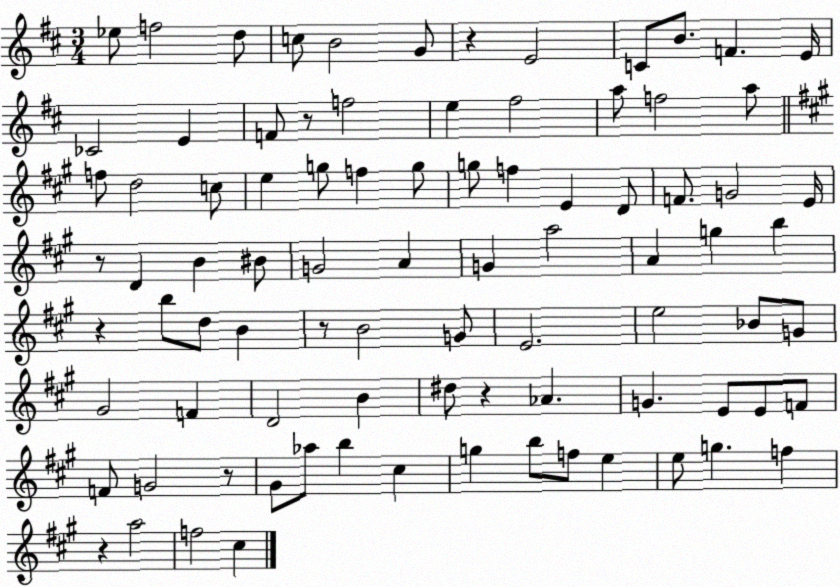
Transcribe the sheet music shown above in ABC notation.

X:1
T:
M:3/4
L:1/8
K:D
_e =f4 d | =c B4 G | z2 E4 | =C B3/2 =F3 E/2 |
_C4 E2 | =F z =f4 | e2 f4 | a =f4 a ||
K:A
=f d4 =c | e2 =g =f2 =g | =g =f2 E2 D | =F3/2 =G4 E/2 |
z D2 B2 ^B | =G4 A2 | =G2 a4 | A2 =g2 b2 |
z2 b d B2 | z B4 =G | E6 | e4 _B =G |
G4 =F2 | D4 B2 | ^d z2 _A3 | =G3 E E =F |
=F =G4 z | G _a b2 c2 | =g2 b =f e2 | e =g3 =f2 |
z2 a4 | =f4 c2 |]